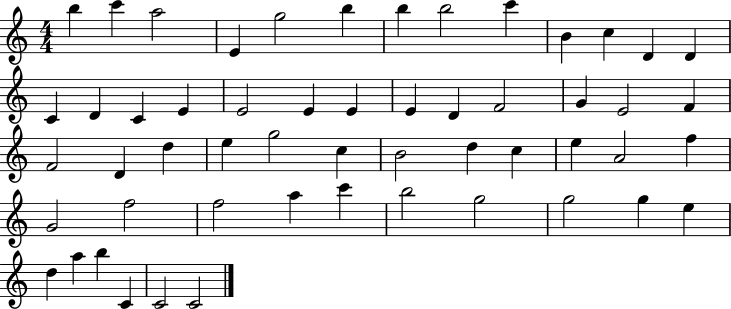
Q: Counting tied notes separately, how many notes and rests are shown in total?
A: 54